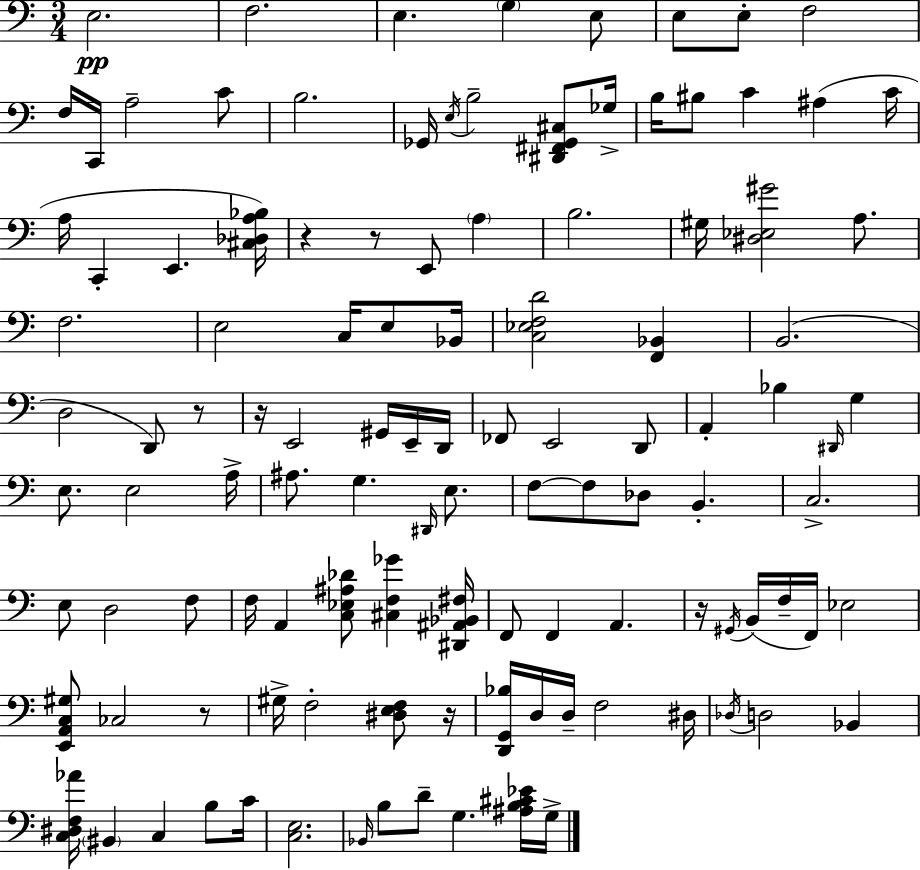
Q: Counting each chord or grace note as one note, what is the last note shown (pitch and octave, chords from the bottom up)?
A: G3